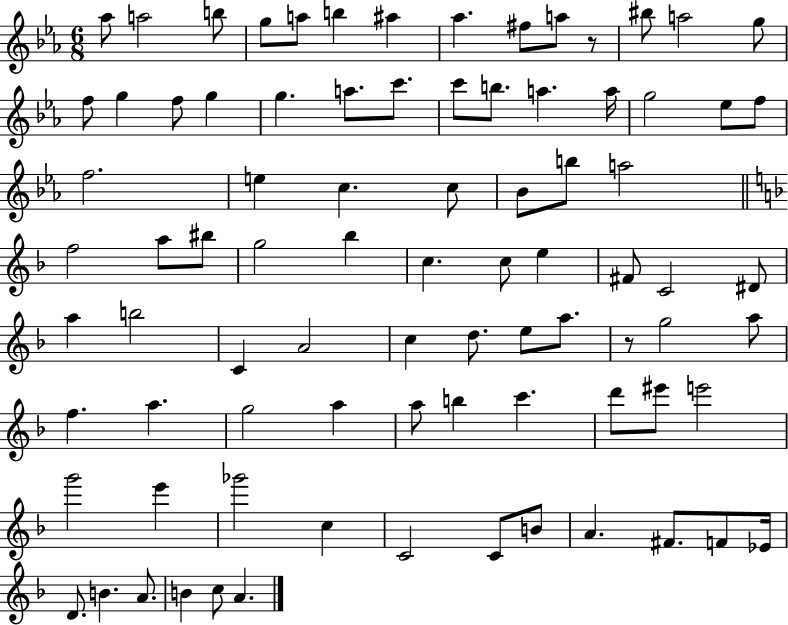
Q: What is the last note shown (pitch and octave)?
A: A4